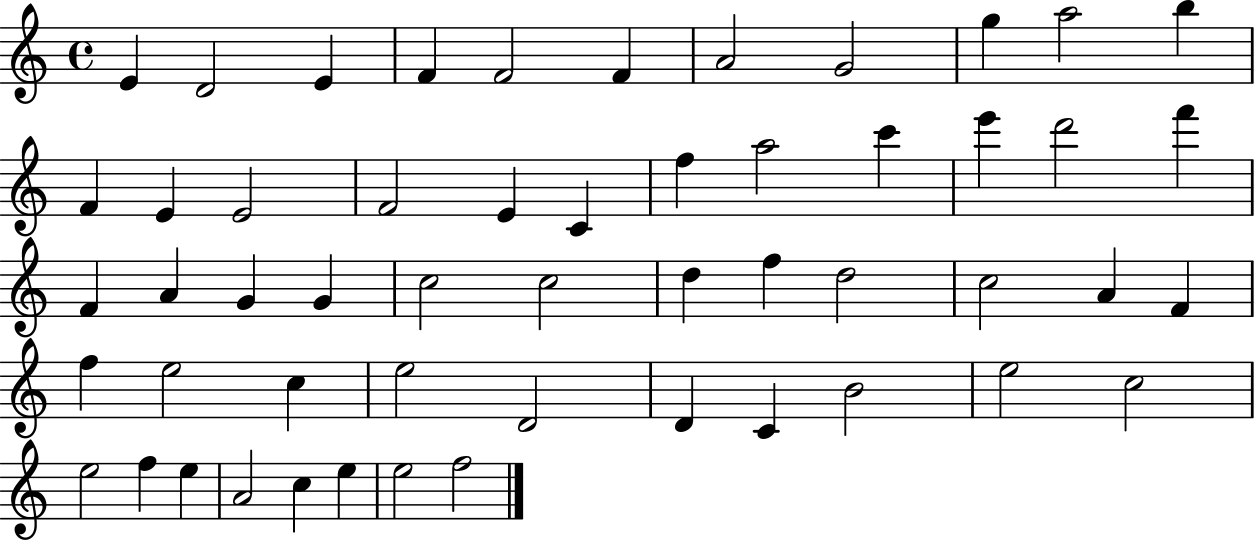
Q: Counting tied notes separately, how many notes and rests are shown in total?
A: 53